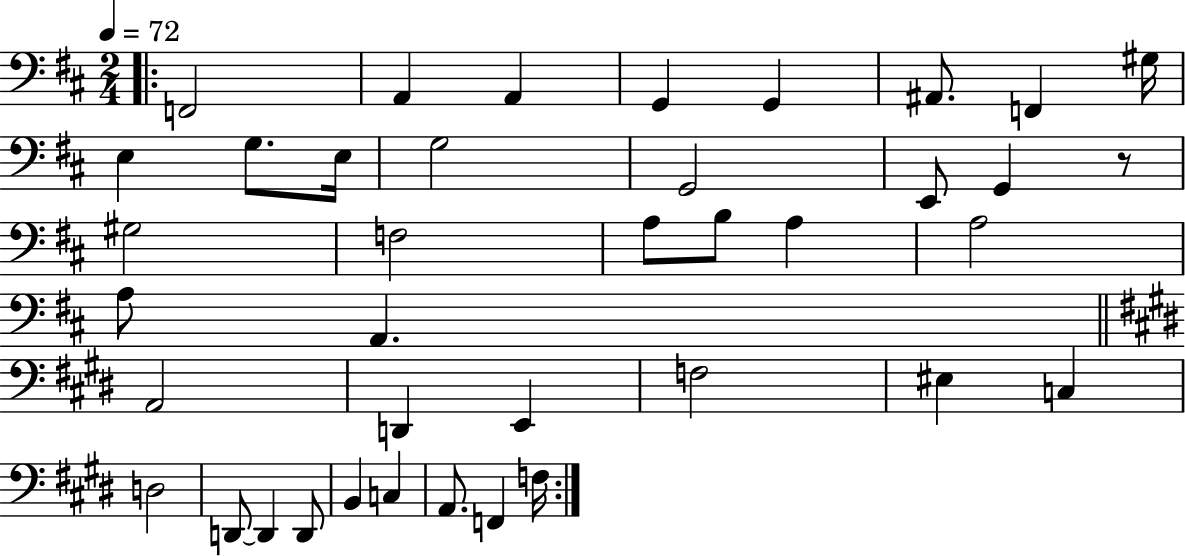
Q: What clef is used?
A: bass